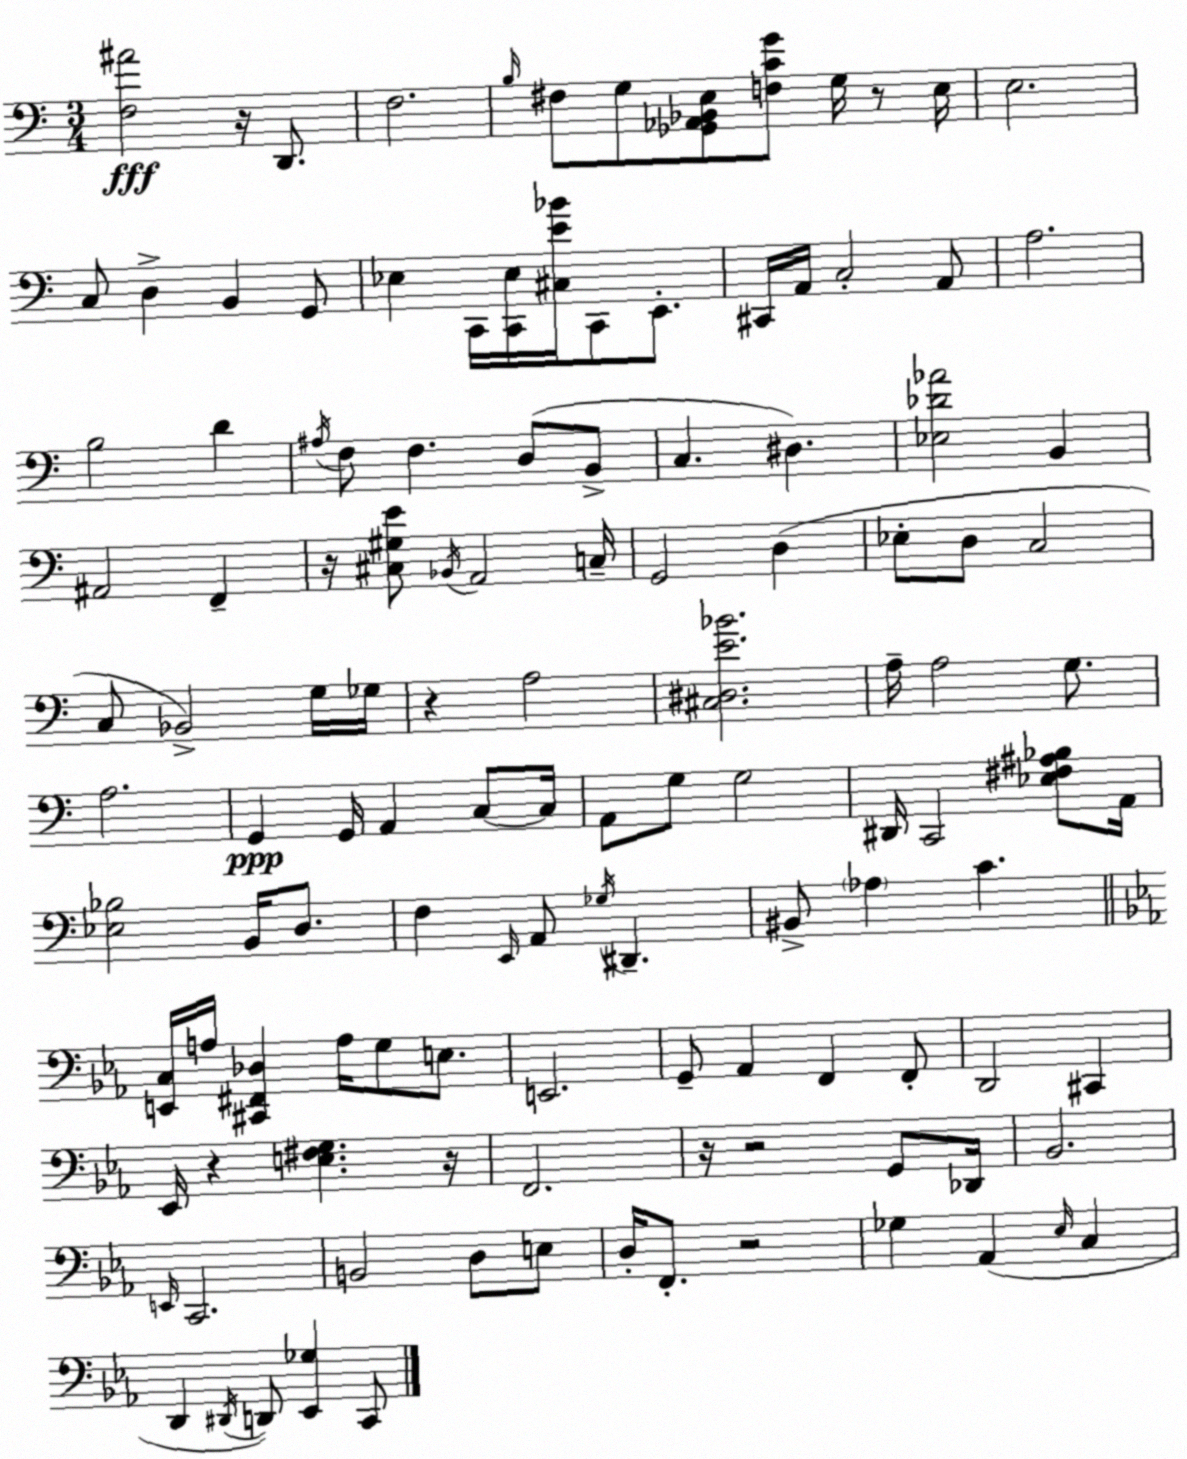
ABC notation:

X:1
T:
M:3/4
L:1/8
K:C clef=bass
!fff![F,^A]4 z/2 D,,3/2 | F,6 | {B,/2} ^F, G, [_G,,_A,,_B,,E,] [=F,C=G] =G,/2 z E,/2 | E,6 |
C, !accent!D,2 B,,2 G,, | _E,2 C,,/2 [C,,_E,]/2 [^C,=E_B]/2 =C,, .=E,,3/2 | ^C,,/2 A,,/2 .=C,4 A,, | A,6 |
B,4 D2 | {/^A,/2} F, F,3 (D, !accent!B,, | C,3 ^D,3) | [_E,_D_A]4 B,,2 |
^A,,4 !tenuto!F,,2 | z/2 [^C,^G,E] {/_B,,/2} A,,4 !tenuto!=C,/2 | G,,4 (D,2 | ._E, D, C,4 |
C, !accent!_B,,4) G,/2 _G,/2 | z2 A,4 | [^C,^D,E_B]6 | !tenuto!A,/2 A,4 G,3/2 |
A,6 | !ppp!G,,2 G,,/2 A,,2 C,- C,/2 | A,, G, G,4 | ^D,,/2 C,,4 [_E,^F,^A,_B,] =A,,/2 |
[_E,_B,]4 =B,,/2 D,3/2 | F,2 {E,,/2} A,, {/_G,/2} !tenuto!^D,,3 | !accent!^B,, _A,2 C3 ||
K:Eb clef=bass
[=E,,C,]/2 =A,/2 [^C,,^F,,_D,]2 =A,/2 G, =E,3/2 | =E,,6 | !tenuto!G,, A,,2 F,,2 .F,, | D,,4 ^C,,2 |
E,,/2 z2 [=E,^F,G,]3 z/2 | F,,6 | z/2 z4 G,, _D,,/2 | B,,6 |
{=E,,/2} C,,6 | =B,,4 D, =E, | .D,/2 .F,,3/2 z4 | _G,2 (A,,2 {E,/2} C,2 |
D,,2 {/^D,,/2} =D,,) [E,,_G,]2 C,, |]